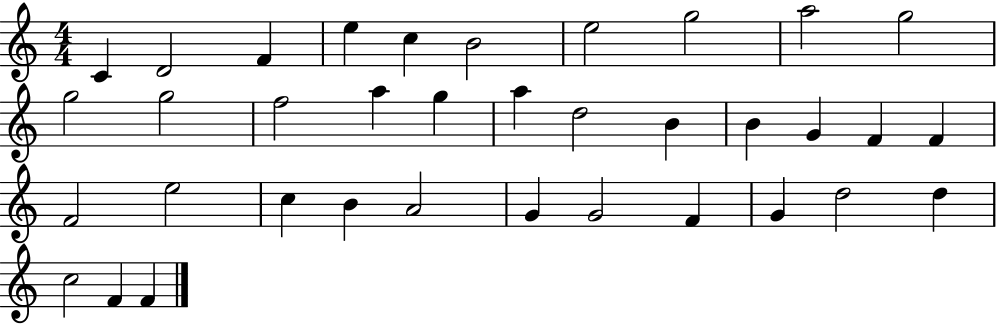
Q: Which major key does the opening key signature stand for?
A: C major